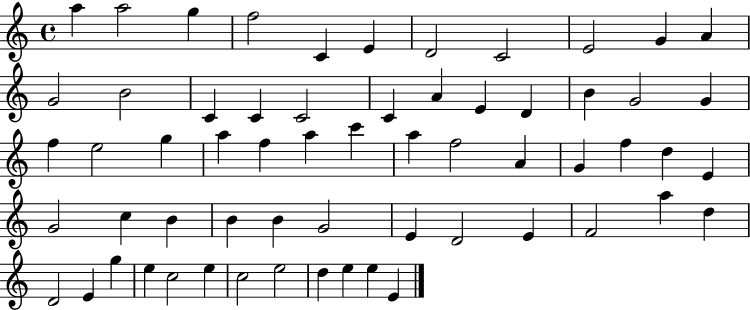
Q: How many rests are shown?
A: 0